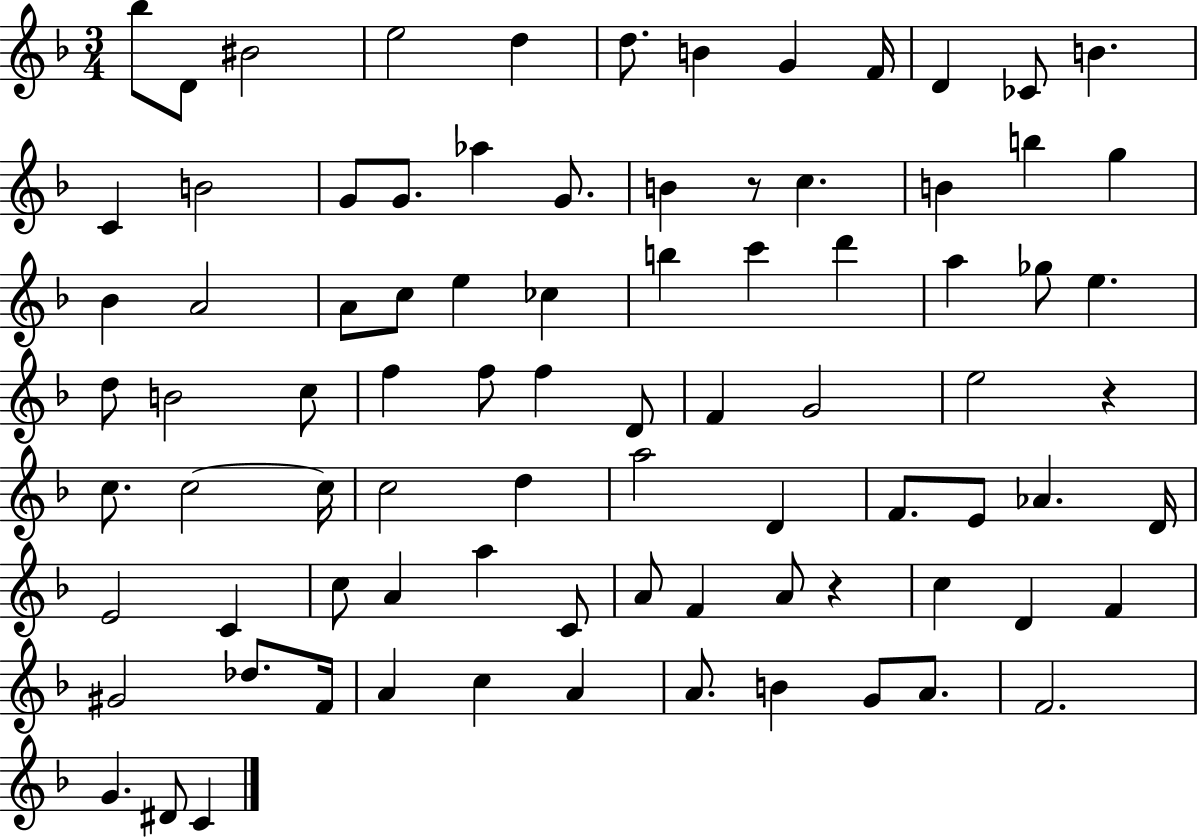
{
  \clef treble
  \numericTimeSignature
  \time 3/4
  \key f \major
  bes''8 d'8 bis'2 | e''2 d''4 | d''8. b'4 g'4 f'16 | d'4 ces'8 b'4. | \break c'4 b'2 | g'8 g'8. aes''4 g'8. | b'4 r8 c''4. | b'4 b''4 g''4 | \break bes'4 a'2 | a'8 c''8 e''4 ces''4 | b''4 c'''4 d'''4 | a''4 ges''8 e''4. | \break d''8 b'2 c''8 | f''4 f''8 f''4 d'8 | f'4 g'2 | e''2 r4 | \break c''8. c''2~ c''16 | c''2 d''4 | a''2 d'4 | f'8. e'8 aes'4. d'16 | \break e'2 c'4 | c''8 a'4 a''4 c'8 | a'8 f'4 a'8 r4 | c''4 d'4 f'4 | \break gis'2 des''8. f'16 | a'4 c''4 a'4 | a'8. b'4 g'8 a'8. | f'2. | \break g'4. dis'8 c'4 | \bar "|."
}